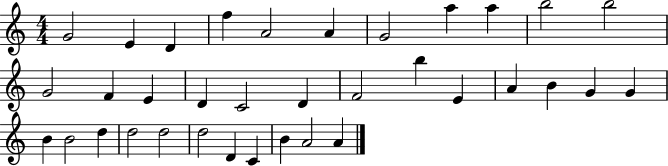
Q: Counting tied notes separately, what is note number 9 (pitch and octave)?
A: A5